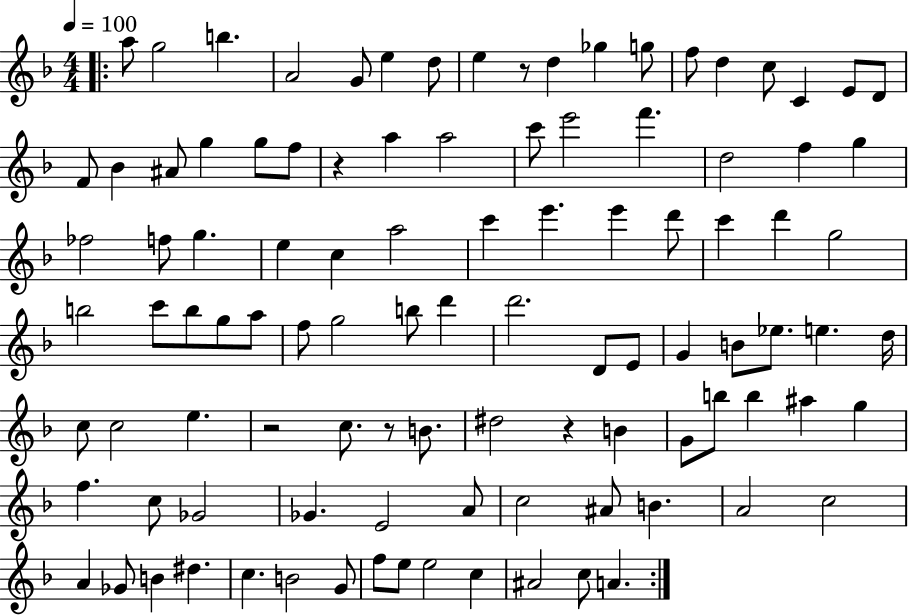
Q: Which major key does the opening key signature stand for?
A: F major